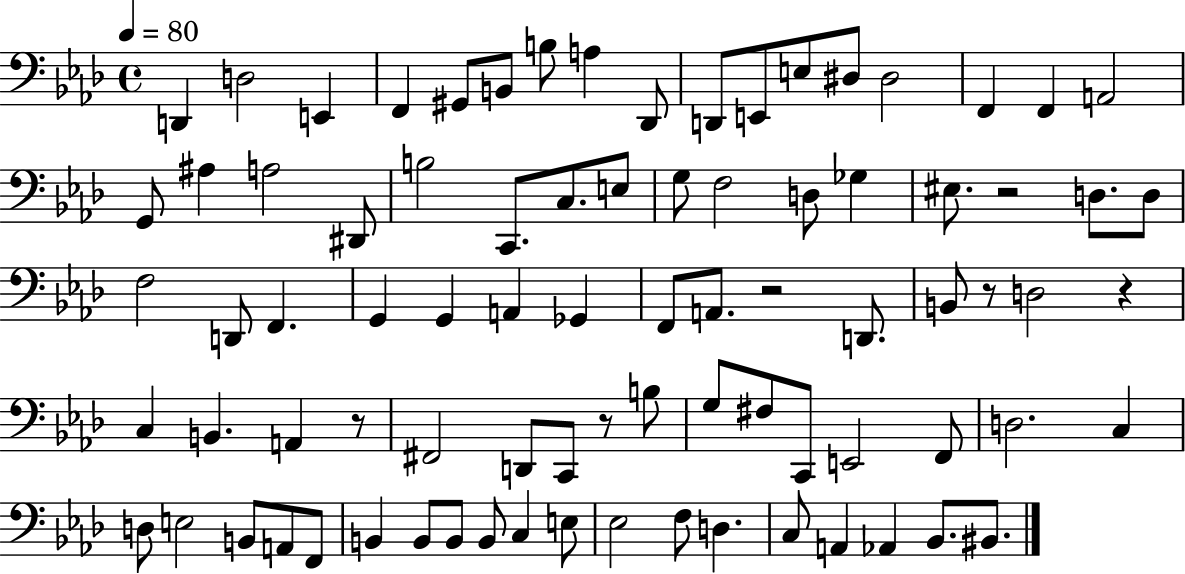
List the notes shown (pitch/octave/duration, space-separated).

D2/q D3/h E2/q F2/q G#2/e B2/e B3/e A3/q Db2/e D2/e E2/e E3/e D#3/e D#3/h F2/q F2/q A2/h G2/e A#3/q A3/h D#2/e B3/h C2/e. C3/e. E3/e G3/e F3/h D3/e Gb3/q E#3/e. R/h D3/e. D3/e F3/h D2/e F2/q. G2/q G2/q A2/q Gb2/q F2/e A2/e. R/h D2/e. B2/e R/e D3/h R/q C3/q B2/q. A2/q R/e F#2/h D2/e C2/e R/e B3/e G3/e F#3/e C2/e E2/h F2/e D3/h. C3/q D3/e E3/h B2/e A2/e F2/e B2/q B2/e B2/e B2/e C3/q E3/e Eb3/h F3/e D3/q. C3/e A2/q Ab2/q Bb2/e. B#2/e.